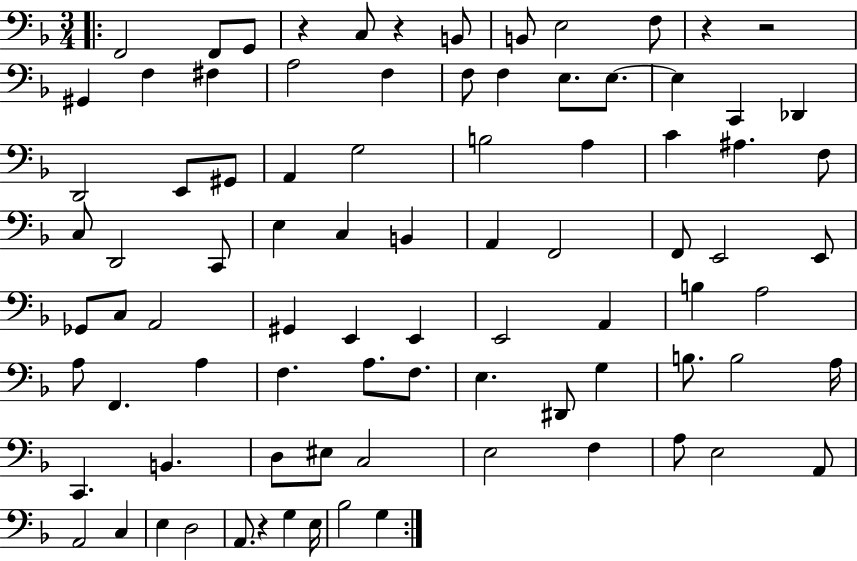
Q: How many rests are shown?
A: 5